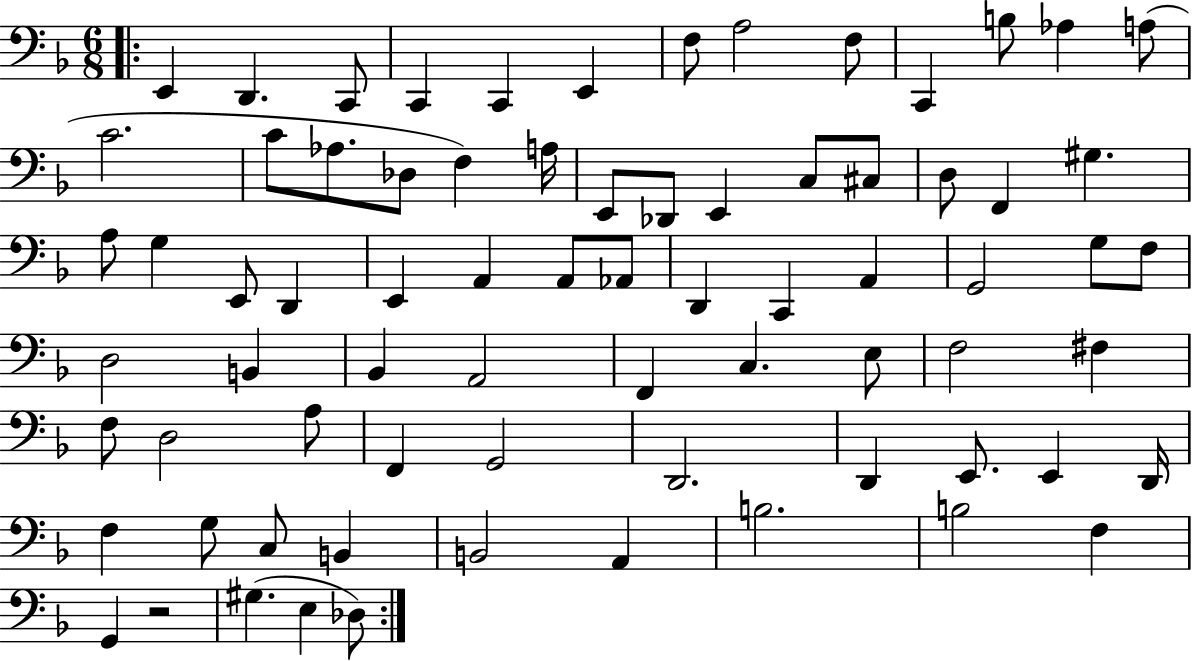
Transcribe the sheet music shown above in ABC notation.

X:1
T:
M:6/8
L:1/8
K:F clef=bass
|: E,,2 D,,3 C,, | C,,2 C,,2 E,,2 | F, A,4 F, | C,,2 =B, _A,2 (=A, |
C6 | C _A,3/2 _D, F,2) =A,/2 | E,, _D,, E,,2 C, ^C, | D, F,,2 ^G,3 |
A, G,2 E,, D,,2 | E,,2 A,,2 A,, _A,, | D,,2 C,,2 A,,2 | G,,4 G, F, |
D,4 =B,,2 | B,,2 A,,4 | F,,2 C,3 E, | F,4 ^F,2 |
F, D,4 A, | F,,2 G,,4 | D,,6 | D,,2 E,,3/2 E,,2 D,,/2 |
F,2 G, C, =B,,2 | =B,,4 A,,2 | =B,6 | =B,4 F,2 |
G,,2 z4 | (^G,3 E,2 _D,) :|